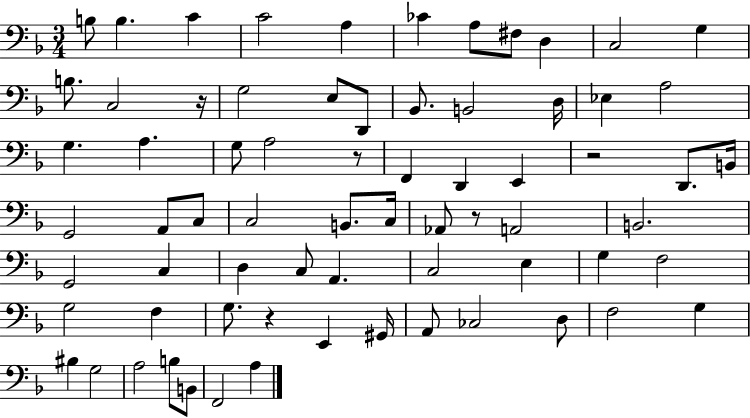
X:1
T:
M:3/4
L:1/8
K:F clef=bass
=B, =B,3 C2 | C4 A,2 | _C2 A, ^F, D,2 | C,4 G,2 |
=B,3/2 C,4 z/2 | G,4 E, D,, | B,,3/2 =B,,4 D,/2 | _E,2 A,4 |
G,3 A,3 | G, A,4 z | F,,2 D,,2 E,,2 | z4 D,,3/2 =B,,/2 |
G,,4 A,, C, | C,4 =B,,3/2 C,/2 | _A,, z =A,,4 | =B,,6 |
G,,4 C,2 | D,2 C, A,,3 | C,4 E,2 | G,2 F,4 |
G,4 F,2 | G,3/2 z2 E,,2 ^G,,/2 | A,, _C,4 D, | F,4 G,2 |
^B,2 G,4 | A,4 =B, =B,, | F,,4 A,2 |]